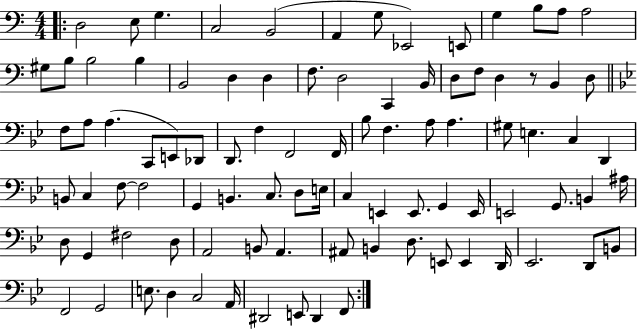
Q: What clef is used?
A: bass